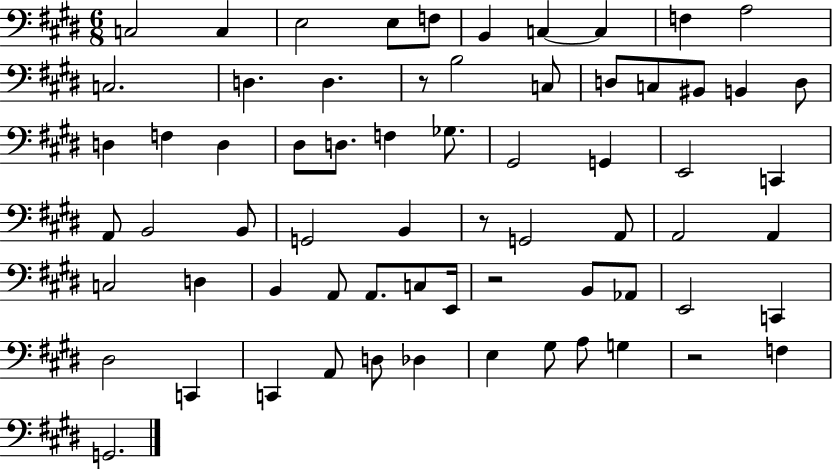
C3/h C3/q E3/h E3/e F3/e B2/q C3/q C3/q F3/q A3/h C3/h. D3/q. D3/q. R/e B3/h C3/e D3/e C3/e B#2/e B2/q D3/e D3/q F3/q D3/q D#3/e D3/e. F3/q Gb3/e. G#2/h G2/q E2/h C2/q A2/e B2/h B2/e G2/h B2/q R/e G2/h A2/e A2/h A2/q C3/h D3/q B2/q A2/e A2/e. C3/e E2/s R/h B2/e Ab2/e E2/h C2/q D#3/h C2/q C2/q A2/e D3/e Db3/q E3/q G#3/e A3/e G3/q R/h F3/q G2/h.